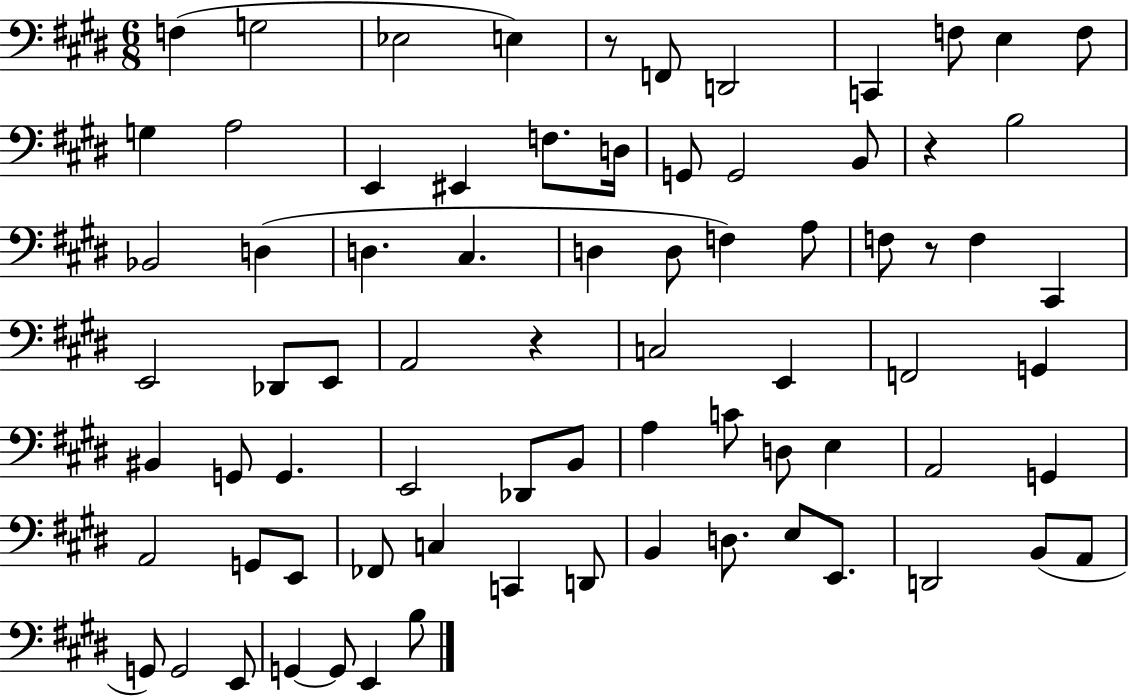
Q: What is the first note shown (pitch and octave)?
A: F3